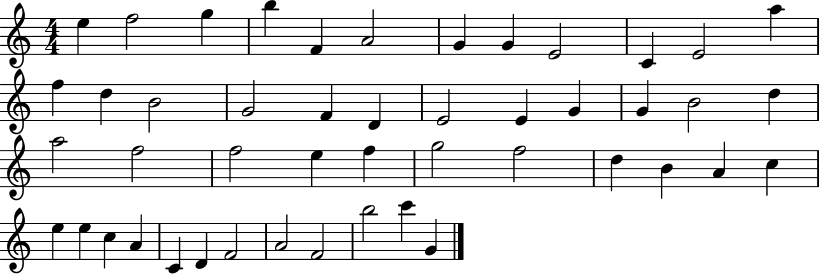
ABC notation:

X:1
T:
M:4/4
L:1/8
K:C
e2 f4 g2 | b2 F2 A4 | G2 G2 E4 | C2 E4 a2 |
f2 d2 B4 | G4 F2 D2 | E4 E2 G2 | G2 B4 d2 |
a4 f4 | f4 e2 f2 | g4 f4 | d2 B2 A2 c2 |
e2 e2 c2 A2 | C2 D2 F4 | A4 F4 | b4 c'2 G2 |]